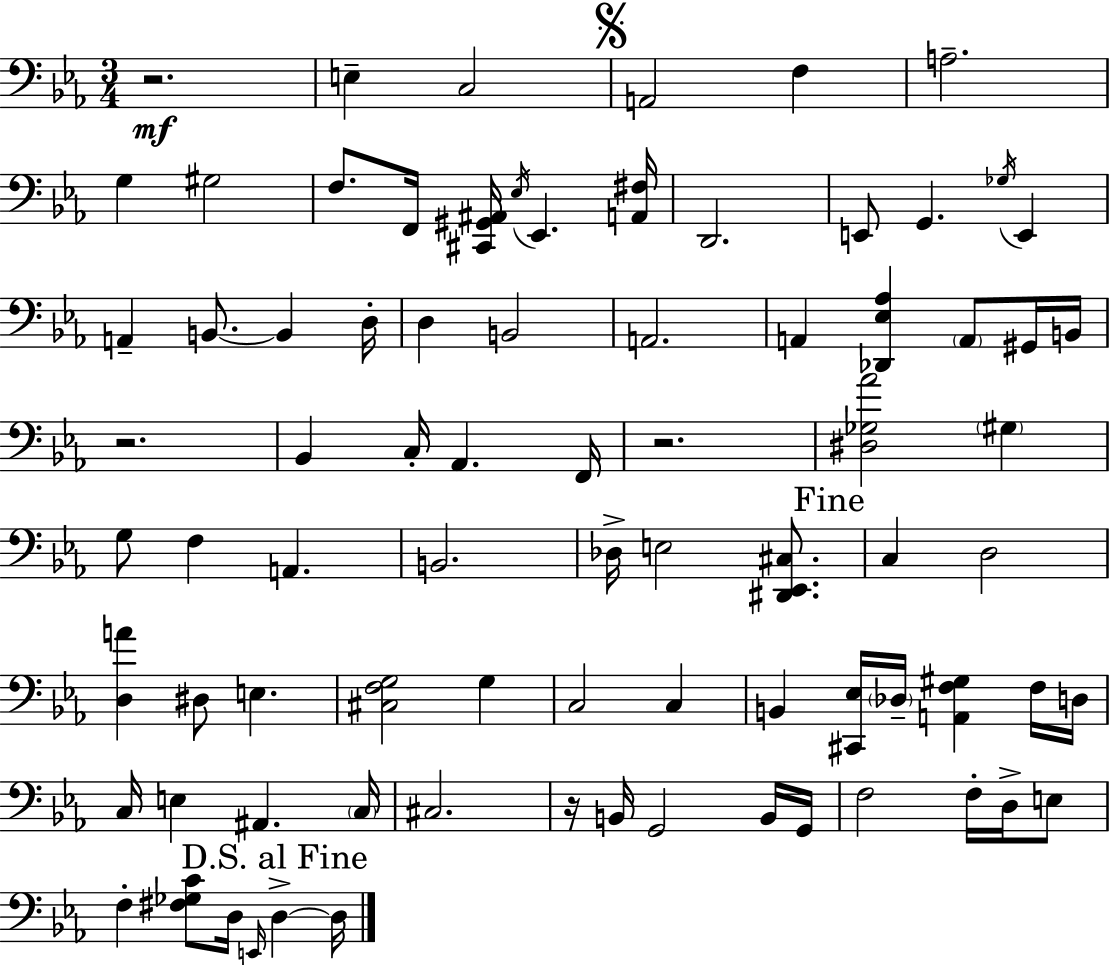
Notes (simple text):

R/h. E3/q C3/h A2/h F3/q A3/h. G3/q G#3/h F3/e. F2/s [C#2,G#2,A#2]/s {Eb3/s} Eb2/q. [A2,F#3]/s D2/h. E2/e G2/q. {Gb3/s} E2/q A2/q B2/e. B2/q D3/s D3/q B2/h A2/h. A2/q [Db2,Eb3,Ab3]/q A2/e G#2/s B2/s R/h. Bb2/q C3/s Ab2/q. F2/s R/h. [D#3,Gb3,Ab4]/h G#3/q G3/e F3/q A2/q. B2/h. Db3/s E3/h [D#2,Eb2,C#3]/e. C3/q D3/h [D3,A4]/q D#3/e E3/q. [C#3,F3,G3]/h G3/q C3/h C3/q B2/q [C#2,Eb3]/s Db3/s [A2,F3,G#3]/q F3/s D3/s C3/s E3/q A#2/q. C3/s C#3/h. R/s B2/s G2/h B2/s G2/s F3/h F3/s D3/s E3/e F3/q [F#3,Gb3,C4]/e D3/s {E2/s} D3/q D3/s